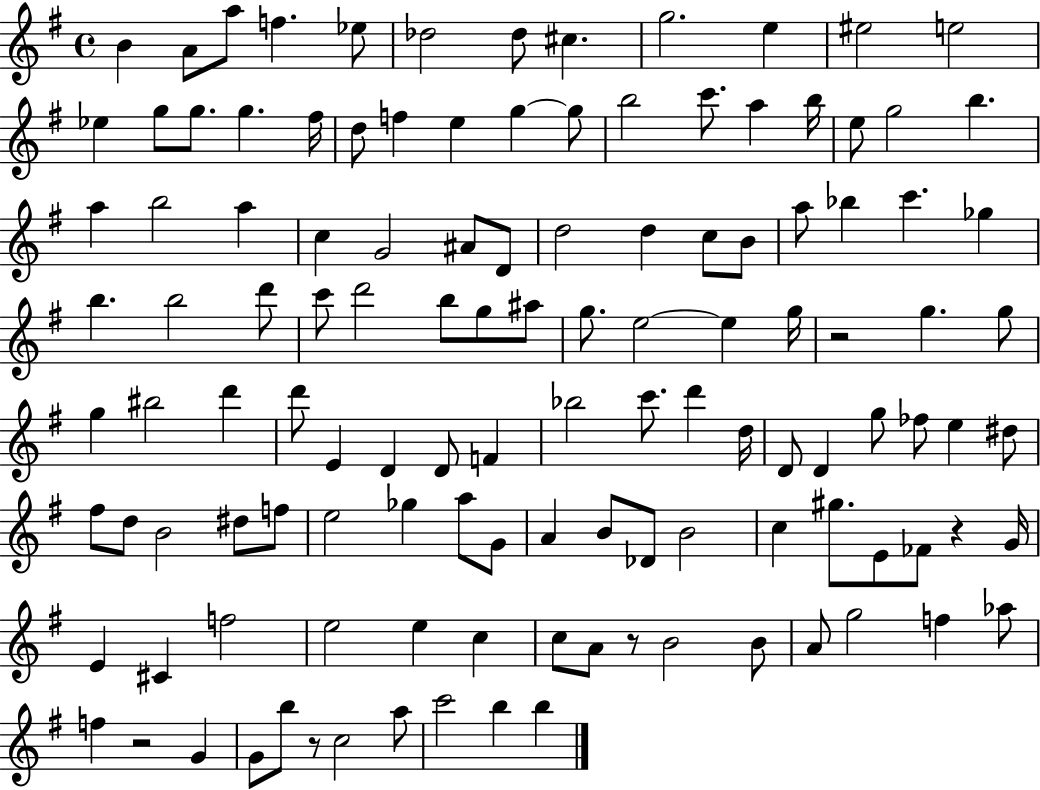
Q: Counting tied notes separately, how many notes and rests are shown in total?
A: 122